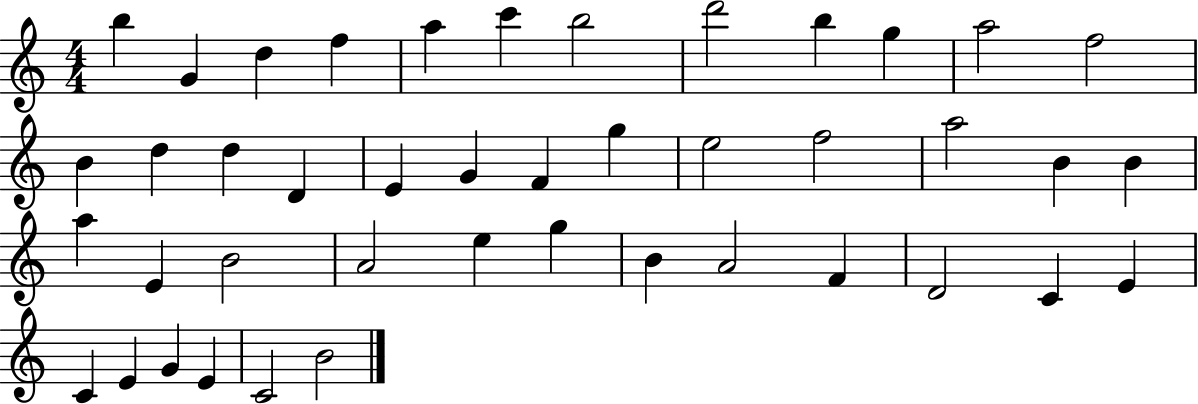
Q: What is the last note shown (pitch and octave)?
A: B4